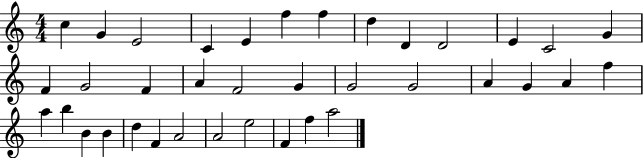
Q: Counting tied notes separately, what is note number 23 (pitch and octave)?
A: G4